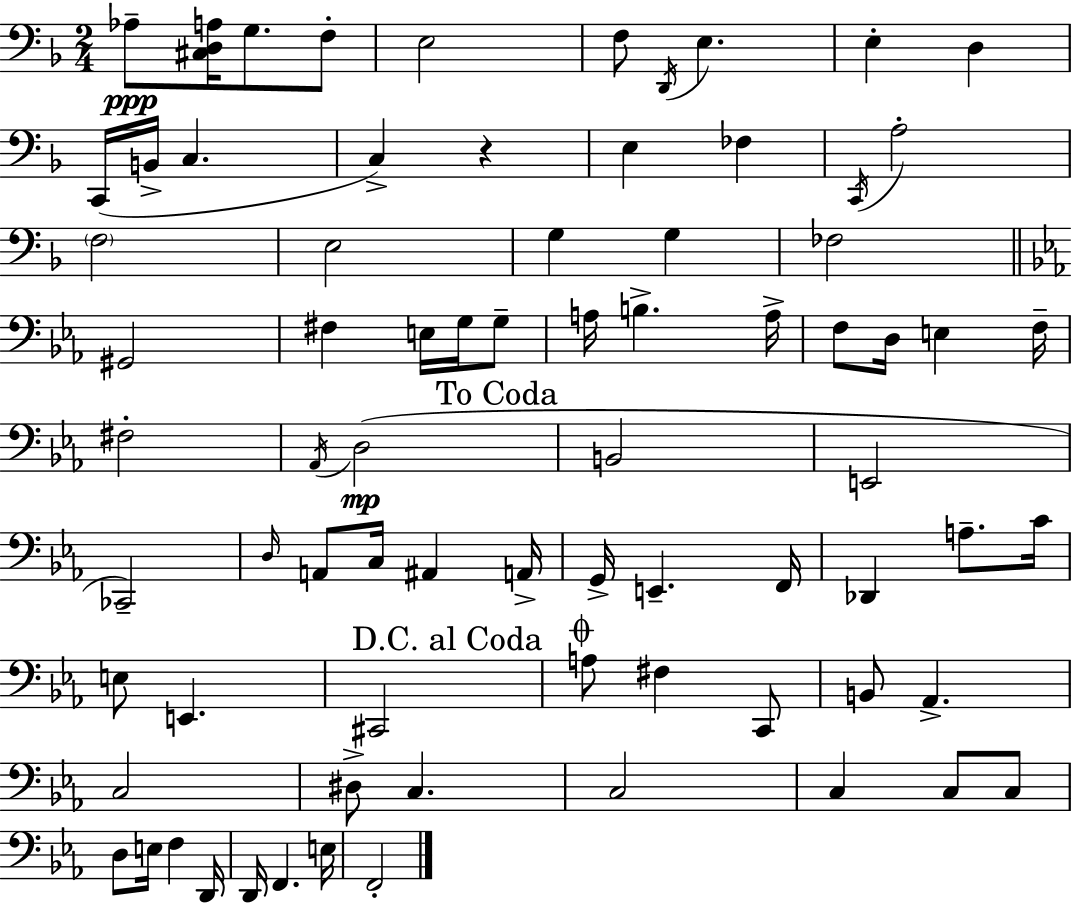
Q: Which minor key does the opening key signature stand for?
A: D minor